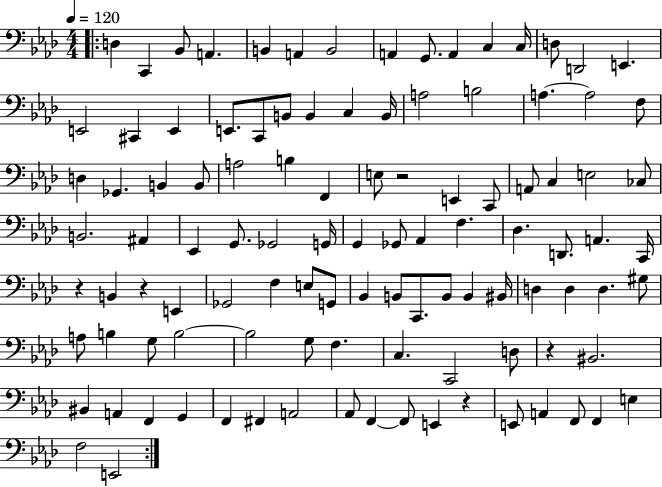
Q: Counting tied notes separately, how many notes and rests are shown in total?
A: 107